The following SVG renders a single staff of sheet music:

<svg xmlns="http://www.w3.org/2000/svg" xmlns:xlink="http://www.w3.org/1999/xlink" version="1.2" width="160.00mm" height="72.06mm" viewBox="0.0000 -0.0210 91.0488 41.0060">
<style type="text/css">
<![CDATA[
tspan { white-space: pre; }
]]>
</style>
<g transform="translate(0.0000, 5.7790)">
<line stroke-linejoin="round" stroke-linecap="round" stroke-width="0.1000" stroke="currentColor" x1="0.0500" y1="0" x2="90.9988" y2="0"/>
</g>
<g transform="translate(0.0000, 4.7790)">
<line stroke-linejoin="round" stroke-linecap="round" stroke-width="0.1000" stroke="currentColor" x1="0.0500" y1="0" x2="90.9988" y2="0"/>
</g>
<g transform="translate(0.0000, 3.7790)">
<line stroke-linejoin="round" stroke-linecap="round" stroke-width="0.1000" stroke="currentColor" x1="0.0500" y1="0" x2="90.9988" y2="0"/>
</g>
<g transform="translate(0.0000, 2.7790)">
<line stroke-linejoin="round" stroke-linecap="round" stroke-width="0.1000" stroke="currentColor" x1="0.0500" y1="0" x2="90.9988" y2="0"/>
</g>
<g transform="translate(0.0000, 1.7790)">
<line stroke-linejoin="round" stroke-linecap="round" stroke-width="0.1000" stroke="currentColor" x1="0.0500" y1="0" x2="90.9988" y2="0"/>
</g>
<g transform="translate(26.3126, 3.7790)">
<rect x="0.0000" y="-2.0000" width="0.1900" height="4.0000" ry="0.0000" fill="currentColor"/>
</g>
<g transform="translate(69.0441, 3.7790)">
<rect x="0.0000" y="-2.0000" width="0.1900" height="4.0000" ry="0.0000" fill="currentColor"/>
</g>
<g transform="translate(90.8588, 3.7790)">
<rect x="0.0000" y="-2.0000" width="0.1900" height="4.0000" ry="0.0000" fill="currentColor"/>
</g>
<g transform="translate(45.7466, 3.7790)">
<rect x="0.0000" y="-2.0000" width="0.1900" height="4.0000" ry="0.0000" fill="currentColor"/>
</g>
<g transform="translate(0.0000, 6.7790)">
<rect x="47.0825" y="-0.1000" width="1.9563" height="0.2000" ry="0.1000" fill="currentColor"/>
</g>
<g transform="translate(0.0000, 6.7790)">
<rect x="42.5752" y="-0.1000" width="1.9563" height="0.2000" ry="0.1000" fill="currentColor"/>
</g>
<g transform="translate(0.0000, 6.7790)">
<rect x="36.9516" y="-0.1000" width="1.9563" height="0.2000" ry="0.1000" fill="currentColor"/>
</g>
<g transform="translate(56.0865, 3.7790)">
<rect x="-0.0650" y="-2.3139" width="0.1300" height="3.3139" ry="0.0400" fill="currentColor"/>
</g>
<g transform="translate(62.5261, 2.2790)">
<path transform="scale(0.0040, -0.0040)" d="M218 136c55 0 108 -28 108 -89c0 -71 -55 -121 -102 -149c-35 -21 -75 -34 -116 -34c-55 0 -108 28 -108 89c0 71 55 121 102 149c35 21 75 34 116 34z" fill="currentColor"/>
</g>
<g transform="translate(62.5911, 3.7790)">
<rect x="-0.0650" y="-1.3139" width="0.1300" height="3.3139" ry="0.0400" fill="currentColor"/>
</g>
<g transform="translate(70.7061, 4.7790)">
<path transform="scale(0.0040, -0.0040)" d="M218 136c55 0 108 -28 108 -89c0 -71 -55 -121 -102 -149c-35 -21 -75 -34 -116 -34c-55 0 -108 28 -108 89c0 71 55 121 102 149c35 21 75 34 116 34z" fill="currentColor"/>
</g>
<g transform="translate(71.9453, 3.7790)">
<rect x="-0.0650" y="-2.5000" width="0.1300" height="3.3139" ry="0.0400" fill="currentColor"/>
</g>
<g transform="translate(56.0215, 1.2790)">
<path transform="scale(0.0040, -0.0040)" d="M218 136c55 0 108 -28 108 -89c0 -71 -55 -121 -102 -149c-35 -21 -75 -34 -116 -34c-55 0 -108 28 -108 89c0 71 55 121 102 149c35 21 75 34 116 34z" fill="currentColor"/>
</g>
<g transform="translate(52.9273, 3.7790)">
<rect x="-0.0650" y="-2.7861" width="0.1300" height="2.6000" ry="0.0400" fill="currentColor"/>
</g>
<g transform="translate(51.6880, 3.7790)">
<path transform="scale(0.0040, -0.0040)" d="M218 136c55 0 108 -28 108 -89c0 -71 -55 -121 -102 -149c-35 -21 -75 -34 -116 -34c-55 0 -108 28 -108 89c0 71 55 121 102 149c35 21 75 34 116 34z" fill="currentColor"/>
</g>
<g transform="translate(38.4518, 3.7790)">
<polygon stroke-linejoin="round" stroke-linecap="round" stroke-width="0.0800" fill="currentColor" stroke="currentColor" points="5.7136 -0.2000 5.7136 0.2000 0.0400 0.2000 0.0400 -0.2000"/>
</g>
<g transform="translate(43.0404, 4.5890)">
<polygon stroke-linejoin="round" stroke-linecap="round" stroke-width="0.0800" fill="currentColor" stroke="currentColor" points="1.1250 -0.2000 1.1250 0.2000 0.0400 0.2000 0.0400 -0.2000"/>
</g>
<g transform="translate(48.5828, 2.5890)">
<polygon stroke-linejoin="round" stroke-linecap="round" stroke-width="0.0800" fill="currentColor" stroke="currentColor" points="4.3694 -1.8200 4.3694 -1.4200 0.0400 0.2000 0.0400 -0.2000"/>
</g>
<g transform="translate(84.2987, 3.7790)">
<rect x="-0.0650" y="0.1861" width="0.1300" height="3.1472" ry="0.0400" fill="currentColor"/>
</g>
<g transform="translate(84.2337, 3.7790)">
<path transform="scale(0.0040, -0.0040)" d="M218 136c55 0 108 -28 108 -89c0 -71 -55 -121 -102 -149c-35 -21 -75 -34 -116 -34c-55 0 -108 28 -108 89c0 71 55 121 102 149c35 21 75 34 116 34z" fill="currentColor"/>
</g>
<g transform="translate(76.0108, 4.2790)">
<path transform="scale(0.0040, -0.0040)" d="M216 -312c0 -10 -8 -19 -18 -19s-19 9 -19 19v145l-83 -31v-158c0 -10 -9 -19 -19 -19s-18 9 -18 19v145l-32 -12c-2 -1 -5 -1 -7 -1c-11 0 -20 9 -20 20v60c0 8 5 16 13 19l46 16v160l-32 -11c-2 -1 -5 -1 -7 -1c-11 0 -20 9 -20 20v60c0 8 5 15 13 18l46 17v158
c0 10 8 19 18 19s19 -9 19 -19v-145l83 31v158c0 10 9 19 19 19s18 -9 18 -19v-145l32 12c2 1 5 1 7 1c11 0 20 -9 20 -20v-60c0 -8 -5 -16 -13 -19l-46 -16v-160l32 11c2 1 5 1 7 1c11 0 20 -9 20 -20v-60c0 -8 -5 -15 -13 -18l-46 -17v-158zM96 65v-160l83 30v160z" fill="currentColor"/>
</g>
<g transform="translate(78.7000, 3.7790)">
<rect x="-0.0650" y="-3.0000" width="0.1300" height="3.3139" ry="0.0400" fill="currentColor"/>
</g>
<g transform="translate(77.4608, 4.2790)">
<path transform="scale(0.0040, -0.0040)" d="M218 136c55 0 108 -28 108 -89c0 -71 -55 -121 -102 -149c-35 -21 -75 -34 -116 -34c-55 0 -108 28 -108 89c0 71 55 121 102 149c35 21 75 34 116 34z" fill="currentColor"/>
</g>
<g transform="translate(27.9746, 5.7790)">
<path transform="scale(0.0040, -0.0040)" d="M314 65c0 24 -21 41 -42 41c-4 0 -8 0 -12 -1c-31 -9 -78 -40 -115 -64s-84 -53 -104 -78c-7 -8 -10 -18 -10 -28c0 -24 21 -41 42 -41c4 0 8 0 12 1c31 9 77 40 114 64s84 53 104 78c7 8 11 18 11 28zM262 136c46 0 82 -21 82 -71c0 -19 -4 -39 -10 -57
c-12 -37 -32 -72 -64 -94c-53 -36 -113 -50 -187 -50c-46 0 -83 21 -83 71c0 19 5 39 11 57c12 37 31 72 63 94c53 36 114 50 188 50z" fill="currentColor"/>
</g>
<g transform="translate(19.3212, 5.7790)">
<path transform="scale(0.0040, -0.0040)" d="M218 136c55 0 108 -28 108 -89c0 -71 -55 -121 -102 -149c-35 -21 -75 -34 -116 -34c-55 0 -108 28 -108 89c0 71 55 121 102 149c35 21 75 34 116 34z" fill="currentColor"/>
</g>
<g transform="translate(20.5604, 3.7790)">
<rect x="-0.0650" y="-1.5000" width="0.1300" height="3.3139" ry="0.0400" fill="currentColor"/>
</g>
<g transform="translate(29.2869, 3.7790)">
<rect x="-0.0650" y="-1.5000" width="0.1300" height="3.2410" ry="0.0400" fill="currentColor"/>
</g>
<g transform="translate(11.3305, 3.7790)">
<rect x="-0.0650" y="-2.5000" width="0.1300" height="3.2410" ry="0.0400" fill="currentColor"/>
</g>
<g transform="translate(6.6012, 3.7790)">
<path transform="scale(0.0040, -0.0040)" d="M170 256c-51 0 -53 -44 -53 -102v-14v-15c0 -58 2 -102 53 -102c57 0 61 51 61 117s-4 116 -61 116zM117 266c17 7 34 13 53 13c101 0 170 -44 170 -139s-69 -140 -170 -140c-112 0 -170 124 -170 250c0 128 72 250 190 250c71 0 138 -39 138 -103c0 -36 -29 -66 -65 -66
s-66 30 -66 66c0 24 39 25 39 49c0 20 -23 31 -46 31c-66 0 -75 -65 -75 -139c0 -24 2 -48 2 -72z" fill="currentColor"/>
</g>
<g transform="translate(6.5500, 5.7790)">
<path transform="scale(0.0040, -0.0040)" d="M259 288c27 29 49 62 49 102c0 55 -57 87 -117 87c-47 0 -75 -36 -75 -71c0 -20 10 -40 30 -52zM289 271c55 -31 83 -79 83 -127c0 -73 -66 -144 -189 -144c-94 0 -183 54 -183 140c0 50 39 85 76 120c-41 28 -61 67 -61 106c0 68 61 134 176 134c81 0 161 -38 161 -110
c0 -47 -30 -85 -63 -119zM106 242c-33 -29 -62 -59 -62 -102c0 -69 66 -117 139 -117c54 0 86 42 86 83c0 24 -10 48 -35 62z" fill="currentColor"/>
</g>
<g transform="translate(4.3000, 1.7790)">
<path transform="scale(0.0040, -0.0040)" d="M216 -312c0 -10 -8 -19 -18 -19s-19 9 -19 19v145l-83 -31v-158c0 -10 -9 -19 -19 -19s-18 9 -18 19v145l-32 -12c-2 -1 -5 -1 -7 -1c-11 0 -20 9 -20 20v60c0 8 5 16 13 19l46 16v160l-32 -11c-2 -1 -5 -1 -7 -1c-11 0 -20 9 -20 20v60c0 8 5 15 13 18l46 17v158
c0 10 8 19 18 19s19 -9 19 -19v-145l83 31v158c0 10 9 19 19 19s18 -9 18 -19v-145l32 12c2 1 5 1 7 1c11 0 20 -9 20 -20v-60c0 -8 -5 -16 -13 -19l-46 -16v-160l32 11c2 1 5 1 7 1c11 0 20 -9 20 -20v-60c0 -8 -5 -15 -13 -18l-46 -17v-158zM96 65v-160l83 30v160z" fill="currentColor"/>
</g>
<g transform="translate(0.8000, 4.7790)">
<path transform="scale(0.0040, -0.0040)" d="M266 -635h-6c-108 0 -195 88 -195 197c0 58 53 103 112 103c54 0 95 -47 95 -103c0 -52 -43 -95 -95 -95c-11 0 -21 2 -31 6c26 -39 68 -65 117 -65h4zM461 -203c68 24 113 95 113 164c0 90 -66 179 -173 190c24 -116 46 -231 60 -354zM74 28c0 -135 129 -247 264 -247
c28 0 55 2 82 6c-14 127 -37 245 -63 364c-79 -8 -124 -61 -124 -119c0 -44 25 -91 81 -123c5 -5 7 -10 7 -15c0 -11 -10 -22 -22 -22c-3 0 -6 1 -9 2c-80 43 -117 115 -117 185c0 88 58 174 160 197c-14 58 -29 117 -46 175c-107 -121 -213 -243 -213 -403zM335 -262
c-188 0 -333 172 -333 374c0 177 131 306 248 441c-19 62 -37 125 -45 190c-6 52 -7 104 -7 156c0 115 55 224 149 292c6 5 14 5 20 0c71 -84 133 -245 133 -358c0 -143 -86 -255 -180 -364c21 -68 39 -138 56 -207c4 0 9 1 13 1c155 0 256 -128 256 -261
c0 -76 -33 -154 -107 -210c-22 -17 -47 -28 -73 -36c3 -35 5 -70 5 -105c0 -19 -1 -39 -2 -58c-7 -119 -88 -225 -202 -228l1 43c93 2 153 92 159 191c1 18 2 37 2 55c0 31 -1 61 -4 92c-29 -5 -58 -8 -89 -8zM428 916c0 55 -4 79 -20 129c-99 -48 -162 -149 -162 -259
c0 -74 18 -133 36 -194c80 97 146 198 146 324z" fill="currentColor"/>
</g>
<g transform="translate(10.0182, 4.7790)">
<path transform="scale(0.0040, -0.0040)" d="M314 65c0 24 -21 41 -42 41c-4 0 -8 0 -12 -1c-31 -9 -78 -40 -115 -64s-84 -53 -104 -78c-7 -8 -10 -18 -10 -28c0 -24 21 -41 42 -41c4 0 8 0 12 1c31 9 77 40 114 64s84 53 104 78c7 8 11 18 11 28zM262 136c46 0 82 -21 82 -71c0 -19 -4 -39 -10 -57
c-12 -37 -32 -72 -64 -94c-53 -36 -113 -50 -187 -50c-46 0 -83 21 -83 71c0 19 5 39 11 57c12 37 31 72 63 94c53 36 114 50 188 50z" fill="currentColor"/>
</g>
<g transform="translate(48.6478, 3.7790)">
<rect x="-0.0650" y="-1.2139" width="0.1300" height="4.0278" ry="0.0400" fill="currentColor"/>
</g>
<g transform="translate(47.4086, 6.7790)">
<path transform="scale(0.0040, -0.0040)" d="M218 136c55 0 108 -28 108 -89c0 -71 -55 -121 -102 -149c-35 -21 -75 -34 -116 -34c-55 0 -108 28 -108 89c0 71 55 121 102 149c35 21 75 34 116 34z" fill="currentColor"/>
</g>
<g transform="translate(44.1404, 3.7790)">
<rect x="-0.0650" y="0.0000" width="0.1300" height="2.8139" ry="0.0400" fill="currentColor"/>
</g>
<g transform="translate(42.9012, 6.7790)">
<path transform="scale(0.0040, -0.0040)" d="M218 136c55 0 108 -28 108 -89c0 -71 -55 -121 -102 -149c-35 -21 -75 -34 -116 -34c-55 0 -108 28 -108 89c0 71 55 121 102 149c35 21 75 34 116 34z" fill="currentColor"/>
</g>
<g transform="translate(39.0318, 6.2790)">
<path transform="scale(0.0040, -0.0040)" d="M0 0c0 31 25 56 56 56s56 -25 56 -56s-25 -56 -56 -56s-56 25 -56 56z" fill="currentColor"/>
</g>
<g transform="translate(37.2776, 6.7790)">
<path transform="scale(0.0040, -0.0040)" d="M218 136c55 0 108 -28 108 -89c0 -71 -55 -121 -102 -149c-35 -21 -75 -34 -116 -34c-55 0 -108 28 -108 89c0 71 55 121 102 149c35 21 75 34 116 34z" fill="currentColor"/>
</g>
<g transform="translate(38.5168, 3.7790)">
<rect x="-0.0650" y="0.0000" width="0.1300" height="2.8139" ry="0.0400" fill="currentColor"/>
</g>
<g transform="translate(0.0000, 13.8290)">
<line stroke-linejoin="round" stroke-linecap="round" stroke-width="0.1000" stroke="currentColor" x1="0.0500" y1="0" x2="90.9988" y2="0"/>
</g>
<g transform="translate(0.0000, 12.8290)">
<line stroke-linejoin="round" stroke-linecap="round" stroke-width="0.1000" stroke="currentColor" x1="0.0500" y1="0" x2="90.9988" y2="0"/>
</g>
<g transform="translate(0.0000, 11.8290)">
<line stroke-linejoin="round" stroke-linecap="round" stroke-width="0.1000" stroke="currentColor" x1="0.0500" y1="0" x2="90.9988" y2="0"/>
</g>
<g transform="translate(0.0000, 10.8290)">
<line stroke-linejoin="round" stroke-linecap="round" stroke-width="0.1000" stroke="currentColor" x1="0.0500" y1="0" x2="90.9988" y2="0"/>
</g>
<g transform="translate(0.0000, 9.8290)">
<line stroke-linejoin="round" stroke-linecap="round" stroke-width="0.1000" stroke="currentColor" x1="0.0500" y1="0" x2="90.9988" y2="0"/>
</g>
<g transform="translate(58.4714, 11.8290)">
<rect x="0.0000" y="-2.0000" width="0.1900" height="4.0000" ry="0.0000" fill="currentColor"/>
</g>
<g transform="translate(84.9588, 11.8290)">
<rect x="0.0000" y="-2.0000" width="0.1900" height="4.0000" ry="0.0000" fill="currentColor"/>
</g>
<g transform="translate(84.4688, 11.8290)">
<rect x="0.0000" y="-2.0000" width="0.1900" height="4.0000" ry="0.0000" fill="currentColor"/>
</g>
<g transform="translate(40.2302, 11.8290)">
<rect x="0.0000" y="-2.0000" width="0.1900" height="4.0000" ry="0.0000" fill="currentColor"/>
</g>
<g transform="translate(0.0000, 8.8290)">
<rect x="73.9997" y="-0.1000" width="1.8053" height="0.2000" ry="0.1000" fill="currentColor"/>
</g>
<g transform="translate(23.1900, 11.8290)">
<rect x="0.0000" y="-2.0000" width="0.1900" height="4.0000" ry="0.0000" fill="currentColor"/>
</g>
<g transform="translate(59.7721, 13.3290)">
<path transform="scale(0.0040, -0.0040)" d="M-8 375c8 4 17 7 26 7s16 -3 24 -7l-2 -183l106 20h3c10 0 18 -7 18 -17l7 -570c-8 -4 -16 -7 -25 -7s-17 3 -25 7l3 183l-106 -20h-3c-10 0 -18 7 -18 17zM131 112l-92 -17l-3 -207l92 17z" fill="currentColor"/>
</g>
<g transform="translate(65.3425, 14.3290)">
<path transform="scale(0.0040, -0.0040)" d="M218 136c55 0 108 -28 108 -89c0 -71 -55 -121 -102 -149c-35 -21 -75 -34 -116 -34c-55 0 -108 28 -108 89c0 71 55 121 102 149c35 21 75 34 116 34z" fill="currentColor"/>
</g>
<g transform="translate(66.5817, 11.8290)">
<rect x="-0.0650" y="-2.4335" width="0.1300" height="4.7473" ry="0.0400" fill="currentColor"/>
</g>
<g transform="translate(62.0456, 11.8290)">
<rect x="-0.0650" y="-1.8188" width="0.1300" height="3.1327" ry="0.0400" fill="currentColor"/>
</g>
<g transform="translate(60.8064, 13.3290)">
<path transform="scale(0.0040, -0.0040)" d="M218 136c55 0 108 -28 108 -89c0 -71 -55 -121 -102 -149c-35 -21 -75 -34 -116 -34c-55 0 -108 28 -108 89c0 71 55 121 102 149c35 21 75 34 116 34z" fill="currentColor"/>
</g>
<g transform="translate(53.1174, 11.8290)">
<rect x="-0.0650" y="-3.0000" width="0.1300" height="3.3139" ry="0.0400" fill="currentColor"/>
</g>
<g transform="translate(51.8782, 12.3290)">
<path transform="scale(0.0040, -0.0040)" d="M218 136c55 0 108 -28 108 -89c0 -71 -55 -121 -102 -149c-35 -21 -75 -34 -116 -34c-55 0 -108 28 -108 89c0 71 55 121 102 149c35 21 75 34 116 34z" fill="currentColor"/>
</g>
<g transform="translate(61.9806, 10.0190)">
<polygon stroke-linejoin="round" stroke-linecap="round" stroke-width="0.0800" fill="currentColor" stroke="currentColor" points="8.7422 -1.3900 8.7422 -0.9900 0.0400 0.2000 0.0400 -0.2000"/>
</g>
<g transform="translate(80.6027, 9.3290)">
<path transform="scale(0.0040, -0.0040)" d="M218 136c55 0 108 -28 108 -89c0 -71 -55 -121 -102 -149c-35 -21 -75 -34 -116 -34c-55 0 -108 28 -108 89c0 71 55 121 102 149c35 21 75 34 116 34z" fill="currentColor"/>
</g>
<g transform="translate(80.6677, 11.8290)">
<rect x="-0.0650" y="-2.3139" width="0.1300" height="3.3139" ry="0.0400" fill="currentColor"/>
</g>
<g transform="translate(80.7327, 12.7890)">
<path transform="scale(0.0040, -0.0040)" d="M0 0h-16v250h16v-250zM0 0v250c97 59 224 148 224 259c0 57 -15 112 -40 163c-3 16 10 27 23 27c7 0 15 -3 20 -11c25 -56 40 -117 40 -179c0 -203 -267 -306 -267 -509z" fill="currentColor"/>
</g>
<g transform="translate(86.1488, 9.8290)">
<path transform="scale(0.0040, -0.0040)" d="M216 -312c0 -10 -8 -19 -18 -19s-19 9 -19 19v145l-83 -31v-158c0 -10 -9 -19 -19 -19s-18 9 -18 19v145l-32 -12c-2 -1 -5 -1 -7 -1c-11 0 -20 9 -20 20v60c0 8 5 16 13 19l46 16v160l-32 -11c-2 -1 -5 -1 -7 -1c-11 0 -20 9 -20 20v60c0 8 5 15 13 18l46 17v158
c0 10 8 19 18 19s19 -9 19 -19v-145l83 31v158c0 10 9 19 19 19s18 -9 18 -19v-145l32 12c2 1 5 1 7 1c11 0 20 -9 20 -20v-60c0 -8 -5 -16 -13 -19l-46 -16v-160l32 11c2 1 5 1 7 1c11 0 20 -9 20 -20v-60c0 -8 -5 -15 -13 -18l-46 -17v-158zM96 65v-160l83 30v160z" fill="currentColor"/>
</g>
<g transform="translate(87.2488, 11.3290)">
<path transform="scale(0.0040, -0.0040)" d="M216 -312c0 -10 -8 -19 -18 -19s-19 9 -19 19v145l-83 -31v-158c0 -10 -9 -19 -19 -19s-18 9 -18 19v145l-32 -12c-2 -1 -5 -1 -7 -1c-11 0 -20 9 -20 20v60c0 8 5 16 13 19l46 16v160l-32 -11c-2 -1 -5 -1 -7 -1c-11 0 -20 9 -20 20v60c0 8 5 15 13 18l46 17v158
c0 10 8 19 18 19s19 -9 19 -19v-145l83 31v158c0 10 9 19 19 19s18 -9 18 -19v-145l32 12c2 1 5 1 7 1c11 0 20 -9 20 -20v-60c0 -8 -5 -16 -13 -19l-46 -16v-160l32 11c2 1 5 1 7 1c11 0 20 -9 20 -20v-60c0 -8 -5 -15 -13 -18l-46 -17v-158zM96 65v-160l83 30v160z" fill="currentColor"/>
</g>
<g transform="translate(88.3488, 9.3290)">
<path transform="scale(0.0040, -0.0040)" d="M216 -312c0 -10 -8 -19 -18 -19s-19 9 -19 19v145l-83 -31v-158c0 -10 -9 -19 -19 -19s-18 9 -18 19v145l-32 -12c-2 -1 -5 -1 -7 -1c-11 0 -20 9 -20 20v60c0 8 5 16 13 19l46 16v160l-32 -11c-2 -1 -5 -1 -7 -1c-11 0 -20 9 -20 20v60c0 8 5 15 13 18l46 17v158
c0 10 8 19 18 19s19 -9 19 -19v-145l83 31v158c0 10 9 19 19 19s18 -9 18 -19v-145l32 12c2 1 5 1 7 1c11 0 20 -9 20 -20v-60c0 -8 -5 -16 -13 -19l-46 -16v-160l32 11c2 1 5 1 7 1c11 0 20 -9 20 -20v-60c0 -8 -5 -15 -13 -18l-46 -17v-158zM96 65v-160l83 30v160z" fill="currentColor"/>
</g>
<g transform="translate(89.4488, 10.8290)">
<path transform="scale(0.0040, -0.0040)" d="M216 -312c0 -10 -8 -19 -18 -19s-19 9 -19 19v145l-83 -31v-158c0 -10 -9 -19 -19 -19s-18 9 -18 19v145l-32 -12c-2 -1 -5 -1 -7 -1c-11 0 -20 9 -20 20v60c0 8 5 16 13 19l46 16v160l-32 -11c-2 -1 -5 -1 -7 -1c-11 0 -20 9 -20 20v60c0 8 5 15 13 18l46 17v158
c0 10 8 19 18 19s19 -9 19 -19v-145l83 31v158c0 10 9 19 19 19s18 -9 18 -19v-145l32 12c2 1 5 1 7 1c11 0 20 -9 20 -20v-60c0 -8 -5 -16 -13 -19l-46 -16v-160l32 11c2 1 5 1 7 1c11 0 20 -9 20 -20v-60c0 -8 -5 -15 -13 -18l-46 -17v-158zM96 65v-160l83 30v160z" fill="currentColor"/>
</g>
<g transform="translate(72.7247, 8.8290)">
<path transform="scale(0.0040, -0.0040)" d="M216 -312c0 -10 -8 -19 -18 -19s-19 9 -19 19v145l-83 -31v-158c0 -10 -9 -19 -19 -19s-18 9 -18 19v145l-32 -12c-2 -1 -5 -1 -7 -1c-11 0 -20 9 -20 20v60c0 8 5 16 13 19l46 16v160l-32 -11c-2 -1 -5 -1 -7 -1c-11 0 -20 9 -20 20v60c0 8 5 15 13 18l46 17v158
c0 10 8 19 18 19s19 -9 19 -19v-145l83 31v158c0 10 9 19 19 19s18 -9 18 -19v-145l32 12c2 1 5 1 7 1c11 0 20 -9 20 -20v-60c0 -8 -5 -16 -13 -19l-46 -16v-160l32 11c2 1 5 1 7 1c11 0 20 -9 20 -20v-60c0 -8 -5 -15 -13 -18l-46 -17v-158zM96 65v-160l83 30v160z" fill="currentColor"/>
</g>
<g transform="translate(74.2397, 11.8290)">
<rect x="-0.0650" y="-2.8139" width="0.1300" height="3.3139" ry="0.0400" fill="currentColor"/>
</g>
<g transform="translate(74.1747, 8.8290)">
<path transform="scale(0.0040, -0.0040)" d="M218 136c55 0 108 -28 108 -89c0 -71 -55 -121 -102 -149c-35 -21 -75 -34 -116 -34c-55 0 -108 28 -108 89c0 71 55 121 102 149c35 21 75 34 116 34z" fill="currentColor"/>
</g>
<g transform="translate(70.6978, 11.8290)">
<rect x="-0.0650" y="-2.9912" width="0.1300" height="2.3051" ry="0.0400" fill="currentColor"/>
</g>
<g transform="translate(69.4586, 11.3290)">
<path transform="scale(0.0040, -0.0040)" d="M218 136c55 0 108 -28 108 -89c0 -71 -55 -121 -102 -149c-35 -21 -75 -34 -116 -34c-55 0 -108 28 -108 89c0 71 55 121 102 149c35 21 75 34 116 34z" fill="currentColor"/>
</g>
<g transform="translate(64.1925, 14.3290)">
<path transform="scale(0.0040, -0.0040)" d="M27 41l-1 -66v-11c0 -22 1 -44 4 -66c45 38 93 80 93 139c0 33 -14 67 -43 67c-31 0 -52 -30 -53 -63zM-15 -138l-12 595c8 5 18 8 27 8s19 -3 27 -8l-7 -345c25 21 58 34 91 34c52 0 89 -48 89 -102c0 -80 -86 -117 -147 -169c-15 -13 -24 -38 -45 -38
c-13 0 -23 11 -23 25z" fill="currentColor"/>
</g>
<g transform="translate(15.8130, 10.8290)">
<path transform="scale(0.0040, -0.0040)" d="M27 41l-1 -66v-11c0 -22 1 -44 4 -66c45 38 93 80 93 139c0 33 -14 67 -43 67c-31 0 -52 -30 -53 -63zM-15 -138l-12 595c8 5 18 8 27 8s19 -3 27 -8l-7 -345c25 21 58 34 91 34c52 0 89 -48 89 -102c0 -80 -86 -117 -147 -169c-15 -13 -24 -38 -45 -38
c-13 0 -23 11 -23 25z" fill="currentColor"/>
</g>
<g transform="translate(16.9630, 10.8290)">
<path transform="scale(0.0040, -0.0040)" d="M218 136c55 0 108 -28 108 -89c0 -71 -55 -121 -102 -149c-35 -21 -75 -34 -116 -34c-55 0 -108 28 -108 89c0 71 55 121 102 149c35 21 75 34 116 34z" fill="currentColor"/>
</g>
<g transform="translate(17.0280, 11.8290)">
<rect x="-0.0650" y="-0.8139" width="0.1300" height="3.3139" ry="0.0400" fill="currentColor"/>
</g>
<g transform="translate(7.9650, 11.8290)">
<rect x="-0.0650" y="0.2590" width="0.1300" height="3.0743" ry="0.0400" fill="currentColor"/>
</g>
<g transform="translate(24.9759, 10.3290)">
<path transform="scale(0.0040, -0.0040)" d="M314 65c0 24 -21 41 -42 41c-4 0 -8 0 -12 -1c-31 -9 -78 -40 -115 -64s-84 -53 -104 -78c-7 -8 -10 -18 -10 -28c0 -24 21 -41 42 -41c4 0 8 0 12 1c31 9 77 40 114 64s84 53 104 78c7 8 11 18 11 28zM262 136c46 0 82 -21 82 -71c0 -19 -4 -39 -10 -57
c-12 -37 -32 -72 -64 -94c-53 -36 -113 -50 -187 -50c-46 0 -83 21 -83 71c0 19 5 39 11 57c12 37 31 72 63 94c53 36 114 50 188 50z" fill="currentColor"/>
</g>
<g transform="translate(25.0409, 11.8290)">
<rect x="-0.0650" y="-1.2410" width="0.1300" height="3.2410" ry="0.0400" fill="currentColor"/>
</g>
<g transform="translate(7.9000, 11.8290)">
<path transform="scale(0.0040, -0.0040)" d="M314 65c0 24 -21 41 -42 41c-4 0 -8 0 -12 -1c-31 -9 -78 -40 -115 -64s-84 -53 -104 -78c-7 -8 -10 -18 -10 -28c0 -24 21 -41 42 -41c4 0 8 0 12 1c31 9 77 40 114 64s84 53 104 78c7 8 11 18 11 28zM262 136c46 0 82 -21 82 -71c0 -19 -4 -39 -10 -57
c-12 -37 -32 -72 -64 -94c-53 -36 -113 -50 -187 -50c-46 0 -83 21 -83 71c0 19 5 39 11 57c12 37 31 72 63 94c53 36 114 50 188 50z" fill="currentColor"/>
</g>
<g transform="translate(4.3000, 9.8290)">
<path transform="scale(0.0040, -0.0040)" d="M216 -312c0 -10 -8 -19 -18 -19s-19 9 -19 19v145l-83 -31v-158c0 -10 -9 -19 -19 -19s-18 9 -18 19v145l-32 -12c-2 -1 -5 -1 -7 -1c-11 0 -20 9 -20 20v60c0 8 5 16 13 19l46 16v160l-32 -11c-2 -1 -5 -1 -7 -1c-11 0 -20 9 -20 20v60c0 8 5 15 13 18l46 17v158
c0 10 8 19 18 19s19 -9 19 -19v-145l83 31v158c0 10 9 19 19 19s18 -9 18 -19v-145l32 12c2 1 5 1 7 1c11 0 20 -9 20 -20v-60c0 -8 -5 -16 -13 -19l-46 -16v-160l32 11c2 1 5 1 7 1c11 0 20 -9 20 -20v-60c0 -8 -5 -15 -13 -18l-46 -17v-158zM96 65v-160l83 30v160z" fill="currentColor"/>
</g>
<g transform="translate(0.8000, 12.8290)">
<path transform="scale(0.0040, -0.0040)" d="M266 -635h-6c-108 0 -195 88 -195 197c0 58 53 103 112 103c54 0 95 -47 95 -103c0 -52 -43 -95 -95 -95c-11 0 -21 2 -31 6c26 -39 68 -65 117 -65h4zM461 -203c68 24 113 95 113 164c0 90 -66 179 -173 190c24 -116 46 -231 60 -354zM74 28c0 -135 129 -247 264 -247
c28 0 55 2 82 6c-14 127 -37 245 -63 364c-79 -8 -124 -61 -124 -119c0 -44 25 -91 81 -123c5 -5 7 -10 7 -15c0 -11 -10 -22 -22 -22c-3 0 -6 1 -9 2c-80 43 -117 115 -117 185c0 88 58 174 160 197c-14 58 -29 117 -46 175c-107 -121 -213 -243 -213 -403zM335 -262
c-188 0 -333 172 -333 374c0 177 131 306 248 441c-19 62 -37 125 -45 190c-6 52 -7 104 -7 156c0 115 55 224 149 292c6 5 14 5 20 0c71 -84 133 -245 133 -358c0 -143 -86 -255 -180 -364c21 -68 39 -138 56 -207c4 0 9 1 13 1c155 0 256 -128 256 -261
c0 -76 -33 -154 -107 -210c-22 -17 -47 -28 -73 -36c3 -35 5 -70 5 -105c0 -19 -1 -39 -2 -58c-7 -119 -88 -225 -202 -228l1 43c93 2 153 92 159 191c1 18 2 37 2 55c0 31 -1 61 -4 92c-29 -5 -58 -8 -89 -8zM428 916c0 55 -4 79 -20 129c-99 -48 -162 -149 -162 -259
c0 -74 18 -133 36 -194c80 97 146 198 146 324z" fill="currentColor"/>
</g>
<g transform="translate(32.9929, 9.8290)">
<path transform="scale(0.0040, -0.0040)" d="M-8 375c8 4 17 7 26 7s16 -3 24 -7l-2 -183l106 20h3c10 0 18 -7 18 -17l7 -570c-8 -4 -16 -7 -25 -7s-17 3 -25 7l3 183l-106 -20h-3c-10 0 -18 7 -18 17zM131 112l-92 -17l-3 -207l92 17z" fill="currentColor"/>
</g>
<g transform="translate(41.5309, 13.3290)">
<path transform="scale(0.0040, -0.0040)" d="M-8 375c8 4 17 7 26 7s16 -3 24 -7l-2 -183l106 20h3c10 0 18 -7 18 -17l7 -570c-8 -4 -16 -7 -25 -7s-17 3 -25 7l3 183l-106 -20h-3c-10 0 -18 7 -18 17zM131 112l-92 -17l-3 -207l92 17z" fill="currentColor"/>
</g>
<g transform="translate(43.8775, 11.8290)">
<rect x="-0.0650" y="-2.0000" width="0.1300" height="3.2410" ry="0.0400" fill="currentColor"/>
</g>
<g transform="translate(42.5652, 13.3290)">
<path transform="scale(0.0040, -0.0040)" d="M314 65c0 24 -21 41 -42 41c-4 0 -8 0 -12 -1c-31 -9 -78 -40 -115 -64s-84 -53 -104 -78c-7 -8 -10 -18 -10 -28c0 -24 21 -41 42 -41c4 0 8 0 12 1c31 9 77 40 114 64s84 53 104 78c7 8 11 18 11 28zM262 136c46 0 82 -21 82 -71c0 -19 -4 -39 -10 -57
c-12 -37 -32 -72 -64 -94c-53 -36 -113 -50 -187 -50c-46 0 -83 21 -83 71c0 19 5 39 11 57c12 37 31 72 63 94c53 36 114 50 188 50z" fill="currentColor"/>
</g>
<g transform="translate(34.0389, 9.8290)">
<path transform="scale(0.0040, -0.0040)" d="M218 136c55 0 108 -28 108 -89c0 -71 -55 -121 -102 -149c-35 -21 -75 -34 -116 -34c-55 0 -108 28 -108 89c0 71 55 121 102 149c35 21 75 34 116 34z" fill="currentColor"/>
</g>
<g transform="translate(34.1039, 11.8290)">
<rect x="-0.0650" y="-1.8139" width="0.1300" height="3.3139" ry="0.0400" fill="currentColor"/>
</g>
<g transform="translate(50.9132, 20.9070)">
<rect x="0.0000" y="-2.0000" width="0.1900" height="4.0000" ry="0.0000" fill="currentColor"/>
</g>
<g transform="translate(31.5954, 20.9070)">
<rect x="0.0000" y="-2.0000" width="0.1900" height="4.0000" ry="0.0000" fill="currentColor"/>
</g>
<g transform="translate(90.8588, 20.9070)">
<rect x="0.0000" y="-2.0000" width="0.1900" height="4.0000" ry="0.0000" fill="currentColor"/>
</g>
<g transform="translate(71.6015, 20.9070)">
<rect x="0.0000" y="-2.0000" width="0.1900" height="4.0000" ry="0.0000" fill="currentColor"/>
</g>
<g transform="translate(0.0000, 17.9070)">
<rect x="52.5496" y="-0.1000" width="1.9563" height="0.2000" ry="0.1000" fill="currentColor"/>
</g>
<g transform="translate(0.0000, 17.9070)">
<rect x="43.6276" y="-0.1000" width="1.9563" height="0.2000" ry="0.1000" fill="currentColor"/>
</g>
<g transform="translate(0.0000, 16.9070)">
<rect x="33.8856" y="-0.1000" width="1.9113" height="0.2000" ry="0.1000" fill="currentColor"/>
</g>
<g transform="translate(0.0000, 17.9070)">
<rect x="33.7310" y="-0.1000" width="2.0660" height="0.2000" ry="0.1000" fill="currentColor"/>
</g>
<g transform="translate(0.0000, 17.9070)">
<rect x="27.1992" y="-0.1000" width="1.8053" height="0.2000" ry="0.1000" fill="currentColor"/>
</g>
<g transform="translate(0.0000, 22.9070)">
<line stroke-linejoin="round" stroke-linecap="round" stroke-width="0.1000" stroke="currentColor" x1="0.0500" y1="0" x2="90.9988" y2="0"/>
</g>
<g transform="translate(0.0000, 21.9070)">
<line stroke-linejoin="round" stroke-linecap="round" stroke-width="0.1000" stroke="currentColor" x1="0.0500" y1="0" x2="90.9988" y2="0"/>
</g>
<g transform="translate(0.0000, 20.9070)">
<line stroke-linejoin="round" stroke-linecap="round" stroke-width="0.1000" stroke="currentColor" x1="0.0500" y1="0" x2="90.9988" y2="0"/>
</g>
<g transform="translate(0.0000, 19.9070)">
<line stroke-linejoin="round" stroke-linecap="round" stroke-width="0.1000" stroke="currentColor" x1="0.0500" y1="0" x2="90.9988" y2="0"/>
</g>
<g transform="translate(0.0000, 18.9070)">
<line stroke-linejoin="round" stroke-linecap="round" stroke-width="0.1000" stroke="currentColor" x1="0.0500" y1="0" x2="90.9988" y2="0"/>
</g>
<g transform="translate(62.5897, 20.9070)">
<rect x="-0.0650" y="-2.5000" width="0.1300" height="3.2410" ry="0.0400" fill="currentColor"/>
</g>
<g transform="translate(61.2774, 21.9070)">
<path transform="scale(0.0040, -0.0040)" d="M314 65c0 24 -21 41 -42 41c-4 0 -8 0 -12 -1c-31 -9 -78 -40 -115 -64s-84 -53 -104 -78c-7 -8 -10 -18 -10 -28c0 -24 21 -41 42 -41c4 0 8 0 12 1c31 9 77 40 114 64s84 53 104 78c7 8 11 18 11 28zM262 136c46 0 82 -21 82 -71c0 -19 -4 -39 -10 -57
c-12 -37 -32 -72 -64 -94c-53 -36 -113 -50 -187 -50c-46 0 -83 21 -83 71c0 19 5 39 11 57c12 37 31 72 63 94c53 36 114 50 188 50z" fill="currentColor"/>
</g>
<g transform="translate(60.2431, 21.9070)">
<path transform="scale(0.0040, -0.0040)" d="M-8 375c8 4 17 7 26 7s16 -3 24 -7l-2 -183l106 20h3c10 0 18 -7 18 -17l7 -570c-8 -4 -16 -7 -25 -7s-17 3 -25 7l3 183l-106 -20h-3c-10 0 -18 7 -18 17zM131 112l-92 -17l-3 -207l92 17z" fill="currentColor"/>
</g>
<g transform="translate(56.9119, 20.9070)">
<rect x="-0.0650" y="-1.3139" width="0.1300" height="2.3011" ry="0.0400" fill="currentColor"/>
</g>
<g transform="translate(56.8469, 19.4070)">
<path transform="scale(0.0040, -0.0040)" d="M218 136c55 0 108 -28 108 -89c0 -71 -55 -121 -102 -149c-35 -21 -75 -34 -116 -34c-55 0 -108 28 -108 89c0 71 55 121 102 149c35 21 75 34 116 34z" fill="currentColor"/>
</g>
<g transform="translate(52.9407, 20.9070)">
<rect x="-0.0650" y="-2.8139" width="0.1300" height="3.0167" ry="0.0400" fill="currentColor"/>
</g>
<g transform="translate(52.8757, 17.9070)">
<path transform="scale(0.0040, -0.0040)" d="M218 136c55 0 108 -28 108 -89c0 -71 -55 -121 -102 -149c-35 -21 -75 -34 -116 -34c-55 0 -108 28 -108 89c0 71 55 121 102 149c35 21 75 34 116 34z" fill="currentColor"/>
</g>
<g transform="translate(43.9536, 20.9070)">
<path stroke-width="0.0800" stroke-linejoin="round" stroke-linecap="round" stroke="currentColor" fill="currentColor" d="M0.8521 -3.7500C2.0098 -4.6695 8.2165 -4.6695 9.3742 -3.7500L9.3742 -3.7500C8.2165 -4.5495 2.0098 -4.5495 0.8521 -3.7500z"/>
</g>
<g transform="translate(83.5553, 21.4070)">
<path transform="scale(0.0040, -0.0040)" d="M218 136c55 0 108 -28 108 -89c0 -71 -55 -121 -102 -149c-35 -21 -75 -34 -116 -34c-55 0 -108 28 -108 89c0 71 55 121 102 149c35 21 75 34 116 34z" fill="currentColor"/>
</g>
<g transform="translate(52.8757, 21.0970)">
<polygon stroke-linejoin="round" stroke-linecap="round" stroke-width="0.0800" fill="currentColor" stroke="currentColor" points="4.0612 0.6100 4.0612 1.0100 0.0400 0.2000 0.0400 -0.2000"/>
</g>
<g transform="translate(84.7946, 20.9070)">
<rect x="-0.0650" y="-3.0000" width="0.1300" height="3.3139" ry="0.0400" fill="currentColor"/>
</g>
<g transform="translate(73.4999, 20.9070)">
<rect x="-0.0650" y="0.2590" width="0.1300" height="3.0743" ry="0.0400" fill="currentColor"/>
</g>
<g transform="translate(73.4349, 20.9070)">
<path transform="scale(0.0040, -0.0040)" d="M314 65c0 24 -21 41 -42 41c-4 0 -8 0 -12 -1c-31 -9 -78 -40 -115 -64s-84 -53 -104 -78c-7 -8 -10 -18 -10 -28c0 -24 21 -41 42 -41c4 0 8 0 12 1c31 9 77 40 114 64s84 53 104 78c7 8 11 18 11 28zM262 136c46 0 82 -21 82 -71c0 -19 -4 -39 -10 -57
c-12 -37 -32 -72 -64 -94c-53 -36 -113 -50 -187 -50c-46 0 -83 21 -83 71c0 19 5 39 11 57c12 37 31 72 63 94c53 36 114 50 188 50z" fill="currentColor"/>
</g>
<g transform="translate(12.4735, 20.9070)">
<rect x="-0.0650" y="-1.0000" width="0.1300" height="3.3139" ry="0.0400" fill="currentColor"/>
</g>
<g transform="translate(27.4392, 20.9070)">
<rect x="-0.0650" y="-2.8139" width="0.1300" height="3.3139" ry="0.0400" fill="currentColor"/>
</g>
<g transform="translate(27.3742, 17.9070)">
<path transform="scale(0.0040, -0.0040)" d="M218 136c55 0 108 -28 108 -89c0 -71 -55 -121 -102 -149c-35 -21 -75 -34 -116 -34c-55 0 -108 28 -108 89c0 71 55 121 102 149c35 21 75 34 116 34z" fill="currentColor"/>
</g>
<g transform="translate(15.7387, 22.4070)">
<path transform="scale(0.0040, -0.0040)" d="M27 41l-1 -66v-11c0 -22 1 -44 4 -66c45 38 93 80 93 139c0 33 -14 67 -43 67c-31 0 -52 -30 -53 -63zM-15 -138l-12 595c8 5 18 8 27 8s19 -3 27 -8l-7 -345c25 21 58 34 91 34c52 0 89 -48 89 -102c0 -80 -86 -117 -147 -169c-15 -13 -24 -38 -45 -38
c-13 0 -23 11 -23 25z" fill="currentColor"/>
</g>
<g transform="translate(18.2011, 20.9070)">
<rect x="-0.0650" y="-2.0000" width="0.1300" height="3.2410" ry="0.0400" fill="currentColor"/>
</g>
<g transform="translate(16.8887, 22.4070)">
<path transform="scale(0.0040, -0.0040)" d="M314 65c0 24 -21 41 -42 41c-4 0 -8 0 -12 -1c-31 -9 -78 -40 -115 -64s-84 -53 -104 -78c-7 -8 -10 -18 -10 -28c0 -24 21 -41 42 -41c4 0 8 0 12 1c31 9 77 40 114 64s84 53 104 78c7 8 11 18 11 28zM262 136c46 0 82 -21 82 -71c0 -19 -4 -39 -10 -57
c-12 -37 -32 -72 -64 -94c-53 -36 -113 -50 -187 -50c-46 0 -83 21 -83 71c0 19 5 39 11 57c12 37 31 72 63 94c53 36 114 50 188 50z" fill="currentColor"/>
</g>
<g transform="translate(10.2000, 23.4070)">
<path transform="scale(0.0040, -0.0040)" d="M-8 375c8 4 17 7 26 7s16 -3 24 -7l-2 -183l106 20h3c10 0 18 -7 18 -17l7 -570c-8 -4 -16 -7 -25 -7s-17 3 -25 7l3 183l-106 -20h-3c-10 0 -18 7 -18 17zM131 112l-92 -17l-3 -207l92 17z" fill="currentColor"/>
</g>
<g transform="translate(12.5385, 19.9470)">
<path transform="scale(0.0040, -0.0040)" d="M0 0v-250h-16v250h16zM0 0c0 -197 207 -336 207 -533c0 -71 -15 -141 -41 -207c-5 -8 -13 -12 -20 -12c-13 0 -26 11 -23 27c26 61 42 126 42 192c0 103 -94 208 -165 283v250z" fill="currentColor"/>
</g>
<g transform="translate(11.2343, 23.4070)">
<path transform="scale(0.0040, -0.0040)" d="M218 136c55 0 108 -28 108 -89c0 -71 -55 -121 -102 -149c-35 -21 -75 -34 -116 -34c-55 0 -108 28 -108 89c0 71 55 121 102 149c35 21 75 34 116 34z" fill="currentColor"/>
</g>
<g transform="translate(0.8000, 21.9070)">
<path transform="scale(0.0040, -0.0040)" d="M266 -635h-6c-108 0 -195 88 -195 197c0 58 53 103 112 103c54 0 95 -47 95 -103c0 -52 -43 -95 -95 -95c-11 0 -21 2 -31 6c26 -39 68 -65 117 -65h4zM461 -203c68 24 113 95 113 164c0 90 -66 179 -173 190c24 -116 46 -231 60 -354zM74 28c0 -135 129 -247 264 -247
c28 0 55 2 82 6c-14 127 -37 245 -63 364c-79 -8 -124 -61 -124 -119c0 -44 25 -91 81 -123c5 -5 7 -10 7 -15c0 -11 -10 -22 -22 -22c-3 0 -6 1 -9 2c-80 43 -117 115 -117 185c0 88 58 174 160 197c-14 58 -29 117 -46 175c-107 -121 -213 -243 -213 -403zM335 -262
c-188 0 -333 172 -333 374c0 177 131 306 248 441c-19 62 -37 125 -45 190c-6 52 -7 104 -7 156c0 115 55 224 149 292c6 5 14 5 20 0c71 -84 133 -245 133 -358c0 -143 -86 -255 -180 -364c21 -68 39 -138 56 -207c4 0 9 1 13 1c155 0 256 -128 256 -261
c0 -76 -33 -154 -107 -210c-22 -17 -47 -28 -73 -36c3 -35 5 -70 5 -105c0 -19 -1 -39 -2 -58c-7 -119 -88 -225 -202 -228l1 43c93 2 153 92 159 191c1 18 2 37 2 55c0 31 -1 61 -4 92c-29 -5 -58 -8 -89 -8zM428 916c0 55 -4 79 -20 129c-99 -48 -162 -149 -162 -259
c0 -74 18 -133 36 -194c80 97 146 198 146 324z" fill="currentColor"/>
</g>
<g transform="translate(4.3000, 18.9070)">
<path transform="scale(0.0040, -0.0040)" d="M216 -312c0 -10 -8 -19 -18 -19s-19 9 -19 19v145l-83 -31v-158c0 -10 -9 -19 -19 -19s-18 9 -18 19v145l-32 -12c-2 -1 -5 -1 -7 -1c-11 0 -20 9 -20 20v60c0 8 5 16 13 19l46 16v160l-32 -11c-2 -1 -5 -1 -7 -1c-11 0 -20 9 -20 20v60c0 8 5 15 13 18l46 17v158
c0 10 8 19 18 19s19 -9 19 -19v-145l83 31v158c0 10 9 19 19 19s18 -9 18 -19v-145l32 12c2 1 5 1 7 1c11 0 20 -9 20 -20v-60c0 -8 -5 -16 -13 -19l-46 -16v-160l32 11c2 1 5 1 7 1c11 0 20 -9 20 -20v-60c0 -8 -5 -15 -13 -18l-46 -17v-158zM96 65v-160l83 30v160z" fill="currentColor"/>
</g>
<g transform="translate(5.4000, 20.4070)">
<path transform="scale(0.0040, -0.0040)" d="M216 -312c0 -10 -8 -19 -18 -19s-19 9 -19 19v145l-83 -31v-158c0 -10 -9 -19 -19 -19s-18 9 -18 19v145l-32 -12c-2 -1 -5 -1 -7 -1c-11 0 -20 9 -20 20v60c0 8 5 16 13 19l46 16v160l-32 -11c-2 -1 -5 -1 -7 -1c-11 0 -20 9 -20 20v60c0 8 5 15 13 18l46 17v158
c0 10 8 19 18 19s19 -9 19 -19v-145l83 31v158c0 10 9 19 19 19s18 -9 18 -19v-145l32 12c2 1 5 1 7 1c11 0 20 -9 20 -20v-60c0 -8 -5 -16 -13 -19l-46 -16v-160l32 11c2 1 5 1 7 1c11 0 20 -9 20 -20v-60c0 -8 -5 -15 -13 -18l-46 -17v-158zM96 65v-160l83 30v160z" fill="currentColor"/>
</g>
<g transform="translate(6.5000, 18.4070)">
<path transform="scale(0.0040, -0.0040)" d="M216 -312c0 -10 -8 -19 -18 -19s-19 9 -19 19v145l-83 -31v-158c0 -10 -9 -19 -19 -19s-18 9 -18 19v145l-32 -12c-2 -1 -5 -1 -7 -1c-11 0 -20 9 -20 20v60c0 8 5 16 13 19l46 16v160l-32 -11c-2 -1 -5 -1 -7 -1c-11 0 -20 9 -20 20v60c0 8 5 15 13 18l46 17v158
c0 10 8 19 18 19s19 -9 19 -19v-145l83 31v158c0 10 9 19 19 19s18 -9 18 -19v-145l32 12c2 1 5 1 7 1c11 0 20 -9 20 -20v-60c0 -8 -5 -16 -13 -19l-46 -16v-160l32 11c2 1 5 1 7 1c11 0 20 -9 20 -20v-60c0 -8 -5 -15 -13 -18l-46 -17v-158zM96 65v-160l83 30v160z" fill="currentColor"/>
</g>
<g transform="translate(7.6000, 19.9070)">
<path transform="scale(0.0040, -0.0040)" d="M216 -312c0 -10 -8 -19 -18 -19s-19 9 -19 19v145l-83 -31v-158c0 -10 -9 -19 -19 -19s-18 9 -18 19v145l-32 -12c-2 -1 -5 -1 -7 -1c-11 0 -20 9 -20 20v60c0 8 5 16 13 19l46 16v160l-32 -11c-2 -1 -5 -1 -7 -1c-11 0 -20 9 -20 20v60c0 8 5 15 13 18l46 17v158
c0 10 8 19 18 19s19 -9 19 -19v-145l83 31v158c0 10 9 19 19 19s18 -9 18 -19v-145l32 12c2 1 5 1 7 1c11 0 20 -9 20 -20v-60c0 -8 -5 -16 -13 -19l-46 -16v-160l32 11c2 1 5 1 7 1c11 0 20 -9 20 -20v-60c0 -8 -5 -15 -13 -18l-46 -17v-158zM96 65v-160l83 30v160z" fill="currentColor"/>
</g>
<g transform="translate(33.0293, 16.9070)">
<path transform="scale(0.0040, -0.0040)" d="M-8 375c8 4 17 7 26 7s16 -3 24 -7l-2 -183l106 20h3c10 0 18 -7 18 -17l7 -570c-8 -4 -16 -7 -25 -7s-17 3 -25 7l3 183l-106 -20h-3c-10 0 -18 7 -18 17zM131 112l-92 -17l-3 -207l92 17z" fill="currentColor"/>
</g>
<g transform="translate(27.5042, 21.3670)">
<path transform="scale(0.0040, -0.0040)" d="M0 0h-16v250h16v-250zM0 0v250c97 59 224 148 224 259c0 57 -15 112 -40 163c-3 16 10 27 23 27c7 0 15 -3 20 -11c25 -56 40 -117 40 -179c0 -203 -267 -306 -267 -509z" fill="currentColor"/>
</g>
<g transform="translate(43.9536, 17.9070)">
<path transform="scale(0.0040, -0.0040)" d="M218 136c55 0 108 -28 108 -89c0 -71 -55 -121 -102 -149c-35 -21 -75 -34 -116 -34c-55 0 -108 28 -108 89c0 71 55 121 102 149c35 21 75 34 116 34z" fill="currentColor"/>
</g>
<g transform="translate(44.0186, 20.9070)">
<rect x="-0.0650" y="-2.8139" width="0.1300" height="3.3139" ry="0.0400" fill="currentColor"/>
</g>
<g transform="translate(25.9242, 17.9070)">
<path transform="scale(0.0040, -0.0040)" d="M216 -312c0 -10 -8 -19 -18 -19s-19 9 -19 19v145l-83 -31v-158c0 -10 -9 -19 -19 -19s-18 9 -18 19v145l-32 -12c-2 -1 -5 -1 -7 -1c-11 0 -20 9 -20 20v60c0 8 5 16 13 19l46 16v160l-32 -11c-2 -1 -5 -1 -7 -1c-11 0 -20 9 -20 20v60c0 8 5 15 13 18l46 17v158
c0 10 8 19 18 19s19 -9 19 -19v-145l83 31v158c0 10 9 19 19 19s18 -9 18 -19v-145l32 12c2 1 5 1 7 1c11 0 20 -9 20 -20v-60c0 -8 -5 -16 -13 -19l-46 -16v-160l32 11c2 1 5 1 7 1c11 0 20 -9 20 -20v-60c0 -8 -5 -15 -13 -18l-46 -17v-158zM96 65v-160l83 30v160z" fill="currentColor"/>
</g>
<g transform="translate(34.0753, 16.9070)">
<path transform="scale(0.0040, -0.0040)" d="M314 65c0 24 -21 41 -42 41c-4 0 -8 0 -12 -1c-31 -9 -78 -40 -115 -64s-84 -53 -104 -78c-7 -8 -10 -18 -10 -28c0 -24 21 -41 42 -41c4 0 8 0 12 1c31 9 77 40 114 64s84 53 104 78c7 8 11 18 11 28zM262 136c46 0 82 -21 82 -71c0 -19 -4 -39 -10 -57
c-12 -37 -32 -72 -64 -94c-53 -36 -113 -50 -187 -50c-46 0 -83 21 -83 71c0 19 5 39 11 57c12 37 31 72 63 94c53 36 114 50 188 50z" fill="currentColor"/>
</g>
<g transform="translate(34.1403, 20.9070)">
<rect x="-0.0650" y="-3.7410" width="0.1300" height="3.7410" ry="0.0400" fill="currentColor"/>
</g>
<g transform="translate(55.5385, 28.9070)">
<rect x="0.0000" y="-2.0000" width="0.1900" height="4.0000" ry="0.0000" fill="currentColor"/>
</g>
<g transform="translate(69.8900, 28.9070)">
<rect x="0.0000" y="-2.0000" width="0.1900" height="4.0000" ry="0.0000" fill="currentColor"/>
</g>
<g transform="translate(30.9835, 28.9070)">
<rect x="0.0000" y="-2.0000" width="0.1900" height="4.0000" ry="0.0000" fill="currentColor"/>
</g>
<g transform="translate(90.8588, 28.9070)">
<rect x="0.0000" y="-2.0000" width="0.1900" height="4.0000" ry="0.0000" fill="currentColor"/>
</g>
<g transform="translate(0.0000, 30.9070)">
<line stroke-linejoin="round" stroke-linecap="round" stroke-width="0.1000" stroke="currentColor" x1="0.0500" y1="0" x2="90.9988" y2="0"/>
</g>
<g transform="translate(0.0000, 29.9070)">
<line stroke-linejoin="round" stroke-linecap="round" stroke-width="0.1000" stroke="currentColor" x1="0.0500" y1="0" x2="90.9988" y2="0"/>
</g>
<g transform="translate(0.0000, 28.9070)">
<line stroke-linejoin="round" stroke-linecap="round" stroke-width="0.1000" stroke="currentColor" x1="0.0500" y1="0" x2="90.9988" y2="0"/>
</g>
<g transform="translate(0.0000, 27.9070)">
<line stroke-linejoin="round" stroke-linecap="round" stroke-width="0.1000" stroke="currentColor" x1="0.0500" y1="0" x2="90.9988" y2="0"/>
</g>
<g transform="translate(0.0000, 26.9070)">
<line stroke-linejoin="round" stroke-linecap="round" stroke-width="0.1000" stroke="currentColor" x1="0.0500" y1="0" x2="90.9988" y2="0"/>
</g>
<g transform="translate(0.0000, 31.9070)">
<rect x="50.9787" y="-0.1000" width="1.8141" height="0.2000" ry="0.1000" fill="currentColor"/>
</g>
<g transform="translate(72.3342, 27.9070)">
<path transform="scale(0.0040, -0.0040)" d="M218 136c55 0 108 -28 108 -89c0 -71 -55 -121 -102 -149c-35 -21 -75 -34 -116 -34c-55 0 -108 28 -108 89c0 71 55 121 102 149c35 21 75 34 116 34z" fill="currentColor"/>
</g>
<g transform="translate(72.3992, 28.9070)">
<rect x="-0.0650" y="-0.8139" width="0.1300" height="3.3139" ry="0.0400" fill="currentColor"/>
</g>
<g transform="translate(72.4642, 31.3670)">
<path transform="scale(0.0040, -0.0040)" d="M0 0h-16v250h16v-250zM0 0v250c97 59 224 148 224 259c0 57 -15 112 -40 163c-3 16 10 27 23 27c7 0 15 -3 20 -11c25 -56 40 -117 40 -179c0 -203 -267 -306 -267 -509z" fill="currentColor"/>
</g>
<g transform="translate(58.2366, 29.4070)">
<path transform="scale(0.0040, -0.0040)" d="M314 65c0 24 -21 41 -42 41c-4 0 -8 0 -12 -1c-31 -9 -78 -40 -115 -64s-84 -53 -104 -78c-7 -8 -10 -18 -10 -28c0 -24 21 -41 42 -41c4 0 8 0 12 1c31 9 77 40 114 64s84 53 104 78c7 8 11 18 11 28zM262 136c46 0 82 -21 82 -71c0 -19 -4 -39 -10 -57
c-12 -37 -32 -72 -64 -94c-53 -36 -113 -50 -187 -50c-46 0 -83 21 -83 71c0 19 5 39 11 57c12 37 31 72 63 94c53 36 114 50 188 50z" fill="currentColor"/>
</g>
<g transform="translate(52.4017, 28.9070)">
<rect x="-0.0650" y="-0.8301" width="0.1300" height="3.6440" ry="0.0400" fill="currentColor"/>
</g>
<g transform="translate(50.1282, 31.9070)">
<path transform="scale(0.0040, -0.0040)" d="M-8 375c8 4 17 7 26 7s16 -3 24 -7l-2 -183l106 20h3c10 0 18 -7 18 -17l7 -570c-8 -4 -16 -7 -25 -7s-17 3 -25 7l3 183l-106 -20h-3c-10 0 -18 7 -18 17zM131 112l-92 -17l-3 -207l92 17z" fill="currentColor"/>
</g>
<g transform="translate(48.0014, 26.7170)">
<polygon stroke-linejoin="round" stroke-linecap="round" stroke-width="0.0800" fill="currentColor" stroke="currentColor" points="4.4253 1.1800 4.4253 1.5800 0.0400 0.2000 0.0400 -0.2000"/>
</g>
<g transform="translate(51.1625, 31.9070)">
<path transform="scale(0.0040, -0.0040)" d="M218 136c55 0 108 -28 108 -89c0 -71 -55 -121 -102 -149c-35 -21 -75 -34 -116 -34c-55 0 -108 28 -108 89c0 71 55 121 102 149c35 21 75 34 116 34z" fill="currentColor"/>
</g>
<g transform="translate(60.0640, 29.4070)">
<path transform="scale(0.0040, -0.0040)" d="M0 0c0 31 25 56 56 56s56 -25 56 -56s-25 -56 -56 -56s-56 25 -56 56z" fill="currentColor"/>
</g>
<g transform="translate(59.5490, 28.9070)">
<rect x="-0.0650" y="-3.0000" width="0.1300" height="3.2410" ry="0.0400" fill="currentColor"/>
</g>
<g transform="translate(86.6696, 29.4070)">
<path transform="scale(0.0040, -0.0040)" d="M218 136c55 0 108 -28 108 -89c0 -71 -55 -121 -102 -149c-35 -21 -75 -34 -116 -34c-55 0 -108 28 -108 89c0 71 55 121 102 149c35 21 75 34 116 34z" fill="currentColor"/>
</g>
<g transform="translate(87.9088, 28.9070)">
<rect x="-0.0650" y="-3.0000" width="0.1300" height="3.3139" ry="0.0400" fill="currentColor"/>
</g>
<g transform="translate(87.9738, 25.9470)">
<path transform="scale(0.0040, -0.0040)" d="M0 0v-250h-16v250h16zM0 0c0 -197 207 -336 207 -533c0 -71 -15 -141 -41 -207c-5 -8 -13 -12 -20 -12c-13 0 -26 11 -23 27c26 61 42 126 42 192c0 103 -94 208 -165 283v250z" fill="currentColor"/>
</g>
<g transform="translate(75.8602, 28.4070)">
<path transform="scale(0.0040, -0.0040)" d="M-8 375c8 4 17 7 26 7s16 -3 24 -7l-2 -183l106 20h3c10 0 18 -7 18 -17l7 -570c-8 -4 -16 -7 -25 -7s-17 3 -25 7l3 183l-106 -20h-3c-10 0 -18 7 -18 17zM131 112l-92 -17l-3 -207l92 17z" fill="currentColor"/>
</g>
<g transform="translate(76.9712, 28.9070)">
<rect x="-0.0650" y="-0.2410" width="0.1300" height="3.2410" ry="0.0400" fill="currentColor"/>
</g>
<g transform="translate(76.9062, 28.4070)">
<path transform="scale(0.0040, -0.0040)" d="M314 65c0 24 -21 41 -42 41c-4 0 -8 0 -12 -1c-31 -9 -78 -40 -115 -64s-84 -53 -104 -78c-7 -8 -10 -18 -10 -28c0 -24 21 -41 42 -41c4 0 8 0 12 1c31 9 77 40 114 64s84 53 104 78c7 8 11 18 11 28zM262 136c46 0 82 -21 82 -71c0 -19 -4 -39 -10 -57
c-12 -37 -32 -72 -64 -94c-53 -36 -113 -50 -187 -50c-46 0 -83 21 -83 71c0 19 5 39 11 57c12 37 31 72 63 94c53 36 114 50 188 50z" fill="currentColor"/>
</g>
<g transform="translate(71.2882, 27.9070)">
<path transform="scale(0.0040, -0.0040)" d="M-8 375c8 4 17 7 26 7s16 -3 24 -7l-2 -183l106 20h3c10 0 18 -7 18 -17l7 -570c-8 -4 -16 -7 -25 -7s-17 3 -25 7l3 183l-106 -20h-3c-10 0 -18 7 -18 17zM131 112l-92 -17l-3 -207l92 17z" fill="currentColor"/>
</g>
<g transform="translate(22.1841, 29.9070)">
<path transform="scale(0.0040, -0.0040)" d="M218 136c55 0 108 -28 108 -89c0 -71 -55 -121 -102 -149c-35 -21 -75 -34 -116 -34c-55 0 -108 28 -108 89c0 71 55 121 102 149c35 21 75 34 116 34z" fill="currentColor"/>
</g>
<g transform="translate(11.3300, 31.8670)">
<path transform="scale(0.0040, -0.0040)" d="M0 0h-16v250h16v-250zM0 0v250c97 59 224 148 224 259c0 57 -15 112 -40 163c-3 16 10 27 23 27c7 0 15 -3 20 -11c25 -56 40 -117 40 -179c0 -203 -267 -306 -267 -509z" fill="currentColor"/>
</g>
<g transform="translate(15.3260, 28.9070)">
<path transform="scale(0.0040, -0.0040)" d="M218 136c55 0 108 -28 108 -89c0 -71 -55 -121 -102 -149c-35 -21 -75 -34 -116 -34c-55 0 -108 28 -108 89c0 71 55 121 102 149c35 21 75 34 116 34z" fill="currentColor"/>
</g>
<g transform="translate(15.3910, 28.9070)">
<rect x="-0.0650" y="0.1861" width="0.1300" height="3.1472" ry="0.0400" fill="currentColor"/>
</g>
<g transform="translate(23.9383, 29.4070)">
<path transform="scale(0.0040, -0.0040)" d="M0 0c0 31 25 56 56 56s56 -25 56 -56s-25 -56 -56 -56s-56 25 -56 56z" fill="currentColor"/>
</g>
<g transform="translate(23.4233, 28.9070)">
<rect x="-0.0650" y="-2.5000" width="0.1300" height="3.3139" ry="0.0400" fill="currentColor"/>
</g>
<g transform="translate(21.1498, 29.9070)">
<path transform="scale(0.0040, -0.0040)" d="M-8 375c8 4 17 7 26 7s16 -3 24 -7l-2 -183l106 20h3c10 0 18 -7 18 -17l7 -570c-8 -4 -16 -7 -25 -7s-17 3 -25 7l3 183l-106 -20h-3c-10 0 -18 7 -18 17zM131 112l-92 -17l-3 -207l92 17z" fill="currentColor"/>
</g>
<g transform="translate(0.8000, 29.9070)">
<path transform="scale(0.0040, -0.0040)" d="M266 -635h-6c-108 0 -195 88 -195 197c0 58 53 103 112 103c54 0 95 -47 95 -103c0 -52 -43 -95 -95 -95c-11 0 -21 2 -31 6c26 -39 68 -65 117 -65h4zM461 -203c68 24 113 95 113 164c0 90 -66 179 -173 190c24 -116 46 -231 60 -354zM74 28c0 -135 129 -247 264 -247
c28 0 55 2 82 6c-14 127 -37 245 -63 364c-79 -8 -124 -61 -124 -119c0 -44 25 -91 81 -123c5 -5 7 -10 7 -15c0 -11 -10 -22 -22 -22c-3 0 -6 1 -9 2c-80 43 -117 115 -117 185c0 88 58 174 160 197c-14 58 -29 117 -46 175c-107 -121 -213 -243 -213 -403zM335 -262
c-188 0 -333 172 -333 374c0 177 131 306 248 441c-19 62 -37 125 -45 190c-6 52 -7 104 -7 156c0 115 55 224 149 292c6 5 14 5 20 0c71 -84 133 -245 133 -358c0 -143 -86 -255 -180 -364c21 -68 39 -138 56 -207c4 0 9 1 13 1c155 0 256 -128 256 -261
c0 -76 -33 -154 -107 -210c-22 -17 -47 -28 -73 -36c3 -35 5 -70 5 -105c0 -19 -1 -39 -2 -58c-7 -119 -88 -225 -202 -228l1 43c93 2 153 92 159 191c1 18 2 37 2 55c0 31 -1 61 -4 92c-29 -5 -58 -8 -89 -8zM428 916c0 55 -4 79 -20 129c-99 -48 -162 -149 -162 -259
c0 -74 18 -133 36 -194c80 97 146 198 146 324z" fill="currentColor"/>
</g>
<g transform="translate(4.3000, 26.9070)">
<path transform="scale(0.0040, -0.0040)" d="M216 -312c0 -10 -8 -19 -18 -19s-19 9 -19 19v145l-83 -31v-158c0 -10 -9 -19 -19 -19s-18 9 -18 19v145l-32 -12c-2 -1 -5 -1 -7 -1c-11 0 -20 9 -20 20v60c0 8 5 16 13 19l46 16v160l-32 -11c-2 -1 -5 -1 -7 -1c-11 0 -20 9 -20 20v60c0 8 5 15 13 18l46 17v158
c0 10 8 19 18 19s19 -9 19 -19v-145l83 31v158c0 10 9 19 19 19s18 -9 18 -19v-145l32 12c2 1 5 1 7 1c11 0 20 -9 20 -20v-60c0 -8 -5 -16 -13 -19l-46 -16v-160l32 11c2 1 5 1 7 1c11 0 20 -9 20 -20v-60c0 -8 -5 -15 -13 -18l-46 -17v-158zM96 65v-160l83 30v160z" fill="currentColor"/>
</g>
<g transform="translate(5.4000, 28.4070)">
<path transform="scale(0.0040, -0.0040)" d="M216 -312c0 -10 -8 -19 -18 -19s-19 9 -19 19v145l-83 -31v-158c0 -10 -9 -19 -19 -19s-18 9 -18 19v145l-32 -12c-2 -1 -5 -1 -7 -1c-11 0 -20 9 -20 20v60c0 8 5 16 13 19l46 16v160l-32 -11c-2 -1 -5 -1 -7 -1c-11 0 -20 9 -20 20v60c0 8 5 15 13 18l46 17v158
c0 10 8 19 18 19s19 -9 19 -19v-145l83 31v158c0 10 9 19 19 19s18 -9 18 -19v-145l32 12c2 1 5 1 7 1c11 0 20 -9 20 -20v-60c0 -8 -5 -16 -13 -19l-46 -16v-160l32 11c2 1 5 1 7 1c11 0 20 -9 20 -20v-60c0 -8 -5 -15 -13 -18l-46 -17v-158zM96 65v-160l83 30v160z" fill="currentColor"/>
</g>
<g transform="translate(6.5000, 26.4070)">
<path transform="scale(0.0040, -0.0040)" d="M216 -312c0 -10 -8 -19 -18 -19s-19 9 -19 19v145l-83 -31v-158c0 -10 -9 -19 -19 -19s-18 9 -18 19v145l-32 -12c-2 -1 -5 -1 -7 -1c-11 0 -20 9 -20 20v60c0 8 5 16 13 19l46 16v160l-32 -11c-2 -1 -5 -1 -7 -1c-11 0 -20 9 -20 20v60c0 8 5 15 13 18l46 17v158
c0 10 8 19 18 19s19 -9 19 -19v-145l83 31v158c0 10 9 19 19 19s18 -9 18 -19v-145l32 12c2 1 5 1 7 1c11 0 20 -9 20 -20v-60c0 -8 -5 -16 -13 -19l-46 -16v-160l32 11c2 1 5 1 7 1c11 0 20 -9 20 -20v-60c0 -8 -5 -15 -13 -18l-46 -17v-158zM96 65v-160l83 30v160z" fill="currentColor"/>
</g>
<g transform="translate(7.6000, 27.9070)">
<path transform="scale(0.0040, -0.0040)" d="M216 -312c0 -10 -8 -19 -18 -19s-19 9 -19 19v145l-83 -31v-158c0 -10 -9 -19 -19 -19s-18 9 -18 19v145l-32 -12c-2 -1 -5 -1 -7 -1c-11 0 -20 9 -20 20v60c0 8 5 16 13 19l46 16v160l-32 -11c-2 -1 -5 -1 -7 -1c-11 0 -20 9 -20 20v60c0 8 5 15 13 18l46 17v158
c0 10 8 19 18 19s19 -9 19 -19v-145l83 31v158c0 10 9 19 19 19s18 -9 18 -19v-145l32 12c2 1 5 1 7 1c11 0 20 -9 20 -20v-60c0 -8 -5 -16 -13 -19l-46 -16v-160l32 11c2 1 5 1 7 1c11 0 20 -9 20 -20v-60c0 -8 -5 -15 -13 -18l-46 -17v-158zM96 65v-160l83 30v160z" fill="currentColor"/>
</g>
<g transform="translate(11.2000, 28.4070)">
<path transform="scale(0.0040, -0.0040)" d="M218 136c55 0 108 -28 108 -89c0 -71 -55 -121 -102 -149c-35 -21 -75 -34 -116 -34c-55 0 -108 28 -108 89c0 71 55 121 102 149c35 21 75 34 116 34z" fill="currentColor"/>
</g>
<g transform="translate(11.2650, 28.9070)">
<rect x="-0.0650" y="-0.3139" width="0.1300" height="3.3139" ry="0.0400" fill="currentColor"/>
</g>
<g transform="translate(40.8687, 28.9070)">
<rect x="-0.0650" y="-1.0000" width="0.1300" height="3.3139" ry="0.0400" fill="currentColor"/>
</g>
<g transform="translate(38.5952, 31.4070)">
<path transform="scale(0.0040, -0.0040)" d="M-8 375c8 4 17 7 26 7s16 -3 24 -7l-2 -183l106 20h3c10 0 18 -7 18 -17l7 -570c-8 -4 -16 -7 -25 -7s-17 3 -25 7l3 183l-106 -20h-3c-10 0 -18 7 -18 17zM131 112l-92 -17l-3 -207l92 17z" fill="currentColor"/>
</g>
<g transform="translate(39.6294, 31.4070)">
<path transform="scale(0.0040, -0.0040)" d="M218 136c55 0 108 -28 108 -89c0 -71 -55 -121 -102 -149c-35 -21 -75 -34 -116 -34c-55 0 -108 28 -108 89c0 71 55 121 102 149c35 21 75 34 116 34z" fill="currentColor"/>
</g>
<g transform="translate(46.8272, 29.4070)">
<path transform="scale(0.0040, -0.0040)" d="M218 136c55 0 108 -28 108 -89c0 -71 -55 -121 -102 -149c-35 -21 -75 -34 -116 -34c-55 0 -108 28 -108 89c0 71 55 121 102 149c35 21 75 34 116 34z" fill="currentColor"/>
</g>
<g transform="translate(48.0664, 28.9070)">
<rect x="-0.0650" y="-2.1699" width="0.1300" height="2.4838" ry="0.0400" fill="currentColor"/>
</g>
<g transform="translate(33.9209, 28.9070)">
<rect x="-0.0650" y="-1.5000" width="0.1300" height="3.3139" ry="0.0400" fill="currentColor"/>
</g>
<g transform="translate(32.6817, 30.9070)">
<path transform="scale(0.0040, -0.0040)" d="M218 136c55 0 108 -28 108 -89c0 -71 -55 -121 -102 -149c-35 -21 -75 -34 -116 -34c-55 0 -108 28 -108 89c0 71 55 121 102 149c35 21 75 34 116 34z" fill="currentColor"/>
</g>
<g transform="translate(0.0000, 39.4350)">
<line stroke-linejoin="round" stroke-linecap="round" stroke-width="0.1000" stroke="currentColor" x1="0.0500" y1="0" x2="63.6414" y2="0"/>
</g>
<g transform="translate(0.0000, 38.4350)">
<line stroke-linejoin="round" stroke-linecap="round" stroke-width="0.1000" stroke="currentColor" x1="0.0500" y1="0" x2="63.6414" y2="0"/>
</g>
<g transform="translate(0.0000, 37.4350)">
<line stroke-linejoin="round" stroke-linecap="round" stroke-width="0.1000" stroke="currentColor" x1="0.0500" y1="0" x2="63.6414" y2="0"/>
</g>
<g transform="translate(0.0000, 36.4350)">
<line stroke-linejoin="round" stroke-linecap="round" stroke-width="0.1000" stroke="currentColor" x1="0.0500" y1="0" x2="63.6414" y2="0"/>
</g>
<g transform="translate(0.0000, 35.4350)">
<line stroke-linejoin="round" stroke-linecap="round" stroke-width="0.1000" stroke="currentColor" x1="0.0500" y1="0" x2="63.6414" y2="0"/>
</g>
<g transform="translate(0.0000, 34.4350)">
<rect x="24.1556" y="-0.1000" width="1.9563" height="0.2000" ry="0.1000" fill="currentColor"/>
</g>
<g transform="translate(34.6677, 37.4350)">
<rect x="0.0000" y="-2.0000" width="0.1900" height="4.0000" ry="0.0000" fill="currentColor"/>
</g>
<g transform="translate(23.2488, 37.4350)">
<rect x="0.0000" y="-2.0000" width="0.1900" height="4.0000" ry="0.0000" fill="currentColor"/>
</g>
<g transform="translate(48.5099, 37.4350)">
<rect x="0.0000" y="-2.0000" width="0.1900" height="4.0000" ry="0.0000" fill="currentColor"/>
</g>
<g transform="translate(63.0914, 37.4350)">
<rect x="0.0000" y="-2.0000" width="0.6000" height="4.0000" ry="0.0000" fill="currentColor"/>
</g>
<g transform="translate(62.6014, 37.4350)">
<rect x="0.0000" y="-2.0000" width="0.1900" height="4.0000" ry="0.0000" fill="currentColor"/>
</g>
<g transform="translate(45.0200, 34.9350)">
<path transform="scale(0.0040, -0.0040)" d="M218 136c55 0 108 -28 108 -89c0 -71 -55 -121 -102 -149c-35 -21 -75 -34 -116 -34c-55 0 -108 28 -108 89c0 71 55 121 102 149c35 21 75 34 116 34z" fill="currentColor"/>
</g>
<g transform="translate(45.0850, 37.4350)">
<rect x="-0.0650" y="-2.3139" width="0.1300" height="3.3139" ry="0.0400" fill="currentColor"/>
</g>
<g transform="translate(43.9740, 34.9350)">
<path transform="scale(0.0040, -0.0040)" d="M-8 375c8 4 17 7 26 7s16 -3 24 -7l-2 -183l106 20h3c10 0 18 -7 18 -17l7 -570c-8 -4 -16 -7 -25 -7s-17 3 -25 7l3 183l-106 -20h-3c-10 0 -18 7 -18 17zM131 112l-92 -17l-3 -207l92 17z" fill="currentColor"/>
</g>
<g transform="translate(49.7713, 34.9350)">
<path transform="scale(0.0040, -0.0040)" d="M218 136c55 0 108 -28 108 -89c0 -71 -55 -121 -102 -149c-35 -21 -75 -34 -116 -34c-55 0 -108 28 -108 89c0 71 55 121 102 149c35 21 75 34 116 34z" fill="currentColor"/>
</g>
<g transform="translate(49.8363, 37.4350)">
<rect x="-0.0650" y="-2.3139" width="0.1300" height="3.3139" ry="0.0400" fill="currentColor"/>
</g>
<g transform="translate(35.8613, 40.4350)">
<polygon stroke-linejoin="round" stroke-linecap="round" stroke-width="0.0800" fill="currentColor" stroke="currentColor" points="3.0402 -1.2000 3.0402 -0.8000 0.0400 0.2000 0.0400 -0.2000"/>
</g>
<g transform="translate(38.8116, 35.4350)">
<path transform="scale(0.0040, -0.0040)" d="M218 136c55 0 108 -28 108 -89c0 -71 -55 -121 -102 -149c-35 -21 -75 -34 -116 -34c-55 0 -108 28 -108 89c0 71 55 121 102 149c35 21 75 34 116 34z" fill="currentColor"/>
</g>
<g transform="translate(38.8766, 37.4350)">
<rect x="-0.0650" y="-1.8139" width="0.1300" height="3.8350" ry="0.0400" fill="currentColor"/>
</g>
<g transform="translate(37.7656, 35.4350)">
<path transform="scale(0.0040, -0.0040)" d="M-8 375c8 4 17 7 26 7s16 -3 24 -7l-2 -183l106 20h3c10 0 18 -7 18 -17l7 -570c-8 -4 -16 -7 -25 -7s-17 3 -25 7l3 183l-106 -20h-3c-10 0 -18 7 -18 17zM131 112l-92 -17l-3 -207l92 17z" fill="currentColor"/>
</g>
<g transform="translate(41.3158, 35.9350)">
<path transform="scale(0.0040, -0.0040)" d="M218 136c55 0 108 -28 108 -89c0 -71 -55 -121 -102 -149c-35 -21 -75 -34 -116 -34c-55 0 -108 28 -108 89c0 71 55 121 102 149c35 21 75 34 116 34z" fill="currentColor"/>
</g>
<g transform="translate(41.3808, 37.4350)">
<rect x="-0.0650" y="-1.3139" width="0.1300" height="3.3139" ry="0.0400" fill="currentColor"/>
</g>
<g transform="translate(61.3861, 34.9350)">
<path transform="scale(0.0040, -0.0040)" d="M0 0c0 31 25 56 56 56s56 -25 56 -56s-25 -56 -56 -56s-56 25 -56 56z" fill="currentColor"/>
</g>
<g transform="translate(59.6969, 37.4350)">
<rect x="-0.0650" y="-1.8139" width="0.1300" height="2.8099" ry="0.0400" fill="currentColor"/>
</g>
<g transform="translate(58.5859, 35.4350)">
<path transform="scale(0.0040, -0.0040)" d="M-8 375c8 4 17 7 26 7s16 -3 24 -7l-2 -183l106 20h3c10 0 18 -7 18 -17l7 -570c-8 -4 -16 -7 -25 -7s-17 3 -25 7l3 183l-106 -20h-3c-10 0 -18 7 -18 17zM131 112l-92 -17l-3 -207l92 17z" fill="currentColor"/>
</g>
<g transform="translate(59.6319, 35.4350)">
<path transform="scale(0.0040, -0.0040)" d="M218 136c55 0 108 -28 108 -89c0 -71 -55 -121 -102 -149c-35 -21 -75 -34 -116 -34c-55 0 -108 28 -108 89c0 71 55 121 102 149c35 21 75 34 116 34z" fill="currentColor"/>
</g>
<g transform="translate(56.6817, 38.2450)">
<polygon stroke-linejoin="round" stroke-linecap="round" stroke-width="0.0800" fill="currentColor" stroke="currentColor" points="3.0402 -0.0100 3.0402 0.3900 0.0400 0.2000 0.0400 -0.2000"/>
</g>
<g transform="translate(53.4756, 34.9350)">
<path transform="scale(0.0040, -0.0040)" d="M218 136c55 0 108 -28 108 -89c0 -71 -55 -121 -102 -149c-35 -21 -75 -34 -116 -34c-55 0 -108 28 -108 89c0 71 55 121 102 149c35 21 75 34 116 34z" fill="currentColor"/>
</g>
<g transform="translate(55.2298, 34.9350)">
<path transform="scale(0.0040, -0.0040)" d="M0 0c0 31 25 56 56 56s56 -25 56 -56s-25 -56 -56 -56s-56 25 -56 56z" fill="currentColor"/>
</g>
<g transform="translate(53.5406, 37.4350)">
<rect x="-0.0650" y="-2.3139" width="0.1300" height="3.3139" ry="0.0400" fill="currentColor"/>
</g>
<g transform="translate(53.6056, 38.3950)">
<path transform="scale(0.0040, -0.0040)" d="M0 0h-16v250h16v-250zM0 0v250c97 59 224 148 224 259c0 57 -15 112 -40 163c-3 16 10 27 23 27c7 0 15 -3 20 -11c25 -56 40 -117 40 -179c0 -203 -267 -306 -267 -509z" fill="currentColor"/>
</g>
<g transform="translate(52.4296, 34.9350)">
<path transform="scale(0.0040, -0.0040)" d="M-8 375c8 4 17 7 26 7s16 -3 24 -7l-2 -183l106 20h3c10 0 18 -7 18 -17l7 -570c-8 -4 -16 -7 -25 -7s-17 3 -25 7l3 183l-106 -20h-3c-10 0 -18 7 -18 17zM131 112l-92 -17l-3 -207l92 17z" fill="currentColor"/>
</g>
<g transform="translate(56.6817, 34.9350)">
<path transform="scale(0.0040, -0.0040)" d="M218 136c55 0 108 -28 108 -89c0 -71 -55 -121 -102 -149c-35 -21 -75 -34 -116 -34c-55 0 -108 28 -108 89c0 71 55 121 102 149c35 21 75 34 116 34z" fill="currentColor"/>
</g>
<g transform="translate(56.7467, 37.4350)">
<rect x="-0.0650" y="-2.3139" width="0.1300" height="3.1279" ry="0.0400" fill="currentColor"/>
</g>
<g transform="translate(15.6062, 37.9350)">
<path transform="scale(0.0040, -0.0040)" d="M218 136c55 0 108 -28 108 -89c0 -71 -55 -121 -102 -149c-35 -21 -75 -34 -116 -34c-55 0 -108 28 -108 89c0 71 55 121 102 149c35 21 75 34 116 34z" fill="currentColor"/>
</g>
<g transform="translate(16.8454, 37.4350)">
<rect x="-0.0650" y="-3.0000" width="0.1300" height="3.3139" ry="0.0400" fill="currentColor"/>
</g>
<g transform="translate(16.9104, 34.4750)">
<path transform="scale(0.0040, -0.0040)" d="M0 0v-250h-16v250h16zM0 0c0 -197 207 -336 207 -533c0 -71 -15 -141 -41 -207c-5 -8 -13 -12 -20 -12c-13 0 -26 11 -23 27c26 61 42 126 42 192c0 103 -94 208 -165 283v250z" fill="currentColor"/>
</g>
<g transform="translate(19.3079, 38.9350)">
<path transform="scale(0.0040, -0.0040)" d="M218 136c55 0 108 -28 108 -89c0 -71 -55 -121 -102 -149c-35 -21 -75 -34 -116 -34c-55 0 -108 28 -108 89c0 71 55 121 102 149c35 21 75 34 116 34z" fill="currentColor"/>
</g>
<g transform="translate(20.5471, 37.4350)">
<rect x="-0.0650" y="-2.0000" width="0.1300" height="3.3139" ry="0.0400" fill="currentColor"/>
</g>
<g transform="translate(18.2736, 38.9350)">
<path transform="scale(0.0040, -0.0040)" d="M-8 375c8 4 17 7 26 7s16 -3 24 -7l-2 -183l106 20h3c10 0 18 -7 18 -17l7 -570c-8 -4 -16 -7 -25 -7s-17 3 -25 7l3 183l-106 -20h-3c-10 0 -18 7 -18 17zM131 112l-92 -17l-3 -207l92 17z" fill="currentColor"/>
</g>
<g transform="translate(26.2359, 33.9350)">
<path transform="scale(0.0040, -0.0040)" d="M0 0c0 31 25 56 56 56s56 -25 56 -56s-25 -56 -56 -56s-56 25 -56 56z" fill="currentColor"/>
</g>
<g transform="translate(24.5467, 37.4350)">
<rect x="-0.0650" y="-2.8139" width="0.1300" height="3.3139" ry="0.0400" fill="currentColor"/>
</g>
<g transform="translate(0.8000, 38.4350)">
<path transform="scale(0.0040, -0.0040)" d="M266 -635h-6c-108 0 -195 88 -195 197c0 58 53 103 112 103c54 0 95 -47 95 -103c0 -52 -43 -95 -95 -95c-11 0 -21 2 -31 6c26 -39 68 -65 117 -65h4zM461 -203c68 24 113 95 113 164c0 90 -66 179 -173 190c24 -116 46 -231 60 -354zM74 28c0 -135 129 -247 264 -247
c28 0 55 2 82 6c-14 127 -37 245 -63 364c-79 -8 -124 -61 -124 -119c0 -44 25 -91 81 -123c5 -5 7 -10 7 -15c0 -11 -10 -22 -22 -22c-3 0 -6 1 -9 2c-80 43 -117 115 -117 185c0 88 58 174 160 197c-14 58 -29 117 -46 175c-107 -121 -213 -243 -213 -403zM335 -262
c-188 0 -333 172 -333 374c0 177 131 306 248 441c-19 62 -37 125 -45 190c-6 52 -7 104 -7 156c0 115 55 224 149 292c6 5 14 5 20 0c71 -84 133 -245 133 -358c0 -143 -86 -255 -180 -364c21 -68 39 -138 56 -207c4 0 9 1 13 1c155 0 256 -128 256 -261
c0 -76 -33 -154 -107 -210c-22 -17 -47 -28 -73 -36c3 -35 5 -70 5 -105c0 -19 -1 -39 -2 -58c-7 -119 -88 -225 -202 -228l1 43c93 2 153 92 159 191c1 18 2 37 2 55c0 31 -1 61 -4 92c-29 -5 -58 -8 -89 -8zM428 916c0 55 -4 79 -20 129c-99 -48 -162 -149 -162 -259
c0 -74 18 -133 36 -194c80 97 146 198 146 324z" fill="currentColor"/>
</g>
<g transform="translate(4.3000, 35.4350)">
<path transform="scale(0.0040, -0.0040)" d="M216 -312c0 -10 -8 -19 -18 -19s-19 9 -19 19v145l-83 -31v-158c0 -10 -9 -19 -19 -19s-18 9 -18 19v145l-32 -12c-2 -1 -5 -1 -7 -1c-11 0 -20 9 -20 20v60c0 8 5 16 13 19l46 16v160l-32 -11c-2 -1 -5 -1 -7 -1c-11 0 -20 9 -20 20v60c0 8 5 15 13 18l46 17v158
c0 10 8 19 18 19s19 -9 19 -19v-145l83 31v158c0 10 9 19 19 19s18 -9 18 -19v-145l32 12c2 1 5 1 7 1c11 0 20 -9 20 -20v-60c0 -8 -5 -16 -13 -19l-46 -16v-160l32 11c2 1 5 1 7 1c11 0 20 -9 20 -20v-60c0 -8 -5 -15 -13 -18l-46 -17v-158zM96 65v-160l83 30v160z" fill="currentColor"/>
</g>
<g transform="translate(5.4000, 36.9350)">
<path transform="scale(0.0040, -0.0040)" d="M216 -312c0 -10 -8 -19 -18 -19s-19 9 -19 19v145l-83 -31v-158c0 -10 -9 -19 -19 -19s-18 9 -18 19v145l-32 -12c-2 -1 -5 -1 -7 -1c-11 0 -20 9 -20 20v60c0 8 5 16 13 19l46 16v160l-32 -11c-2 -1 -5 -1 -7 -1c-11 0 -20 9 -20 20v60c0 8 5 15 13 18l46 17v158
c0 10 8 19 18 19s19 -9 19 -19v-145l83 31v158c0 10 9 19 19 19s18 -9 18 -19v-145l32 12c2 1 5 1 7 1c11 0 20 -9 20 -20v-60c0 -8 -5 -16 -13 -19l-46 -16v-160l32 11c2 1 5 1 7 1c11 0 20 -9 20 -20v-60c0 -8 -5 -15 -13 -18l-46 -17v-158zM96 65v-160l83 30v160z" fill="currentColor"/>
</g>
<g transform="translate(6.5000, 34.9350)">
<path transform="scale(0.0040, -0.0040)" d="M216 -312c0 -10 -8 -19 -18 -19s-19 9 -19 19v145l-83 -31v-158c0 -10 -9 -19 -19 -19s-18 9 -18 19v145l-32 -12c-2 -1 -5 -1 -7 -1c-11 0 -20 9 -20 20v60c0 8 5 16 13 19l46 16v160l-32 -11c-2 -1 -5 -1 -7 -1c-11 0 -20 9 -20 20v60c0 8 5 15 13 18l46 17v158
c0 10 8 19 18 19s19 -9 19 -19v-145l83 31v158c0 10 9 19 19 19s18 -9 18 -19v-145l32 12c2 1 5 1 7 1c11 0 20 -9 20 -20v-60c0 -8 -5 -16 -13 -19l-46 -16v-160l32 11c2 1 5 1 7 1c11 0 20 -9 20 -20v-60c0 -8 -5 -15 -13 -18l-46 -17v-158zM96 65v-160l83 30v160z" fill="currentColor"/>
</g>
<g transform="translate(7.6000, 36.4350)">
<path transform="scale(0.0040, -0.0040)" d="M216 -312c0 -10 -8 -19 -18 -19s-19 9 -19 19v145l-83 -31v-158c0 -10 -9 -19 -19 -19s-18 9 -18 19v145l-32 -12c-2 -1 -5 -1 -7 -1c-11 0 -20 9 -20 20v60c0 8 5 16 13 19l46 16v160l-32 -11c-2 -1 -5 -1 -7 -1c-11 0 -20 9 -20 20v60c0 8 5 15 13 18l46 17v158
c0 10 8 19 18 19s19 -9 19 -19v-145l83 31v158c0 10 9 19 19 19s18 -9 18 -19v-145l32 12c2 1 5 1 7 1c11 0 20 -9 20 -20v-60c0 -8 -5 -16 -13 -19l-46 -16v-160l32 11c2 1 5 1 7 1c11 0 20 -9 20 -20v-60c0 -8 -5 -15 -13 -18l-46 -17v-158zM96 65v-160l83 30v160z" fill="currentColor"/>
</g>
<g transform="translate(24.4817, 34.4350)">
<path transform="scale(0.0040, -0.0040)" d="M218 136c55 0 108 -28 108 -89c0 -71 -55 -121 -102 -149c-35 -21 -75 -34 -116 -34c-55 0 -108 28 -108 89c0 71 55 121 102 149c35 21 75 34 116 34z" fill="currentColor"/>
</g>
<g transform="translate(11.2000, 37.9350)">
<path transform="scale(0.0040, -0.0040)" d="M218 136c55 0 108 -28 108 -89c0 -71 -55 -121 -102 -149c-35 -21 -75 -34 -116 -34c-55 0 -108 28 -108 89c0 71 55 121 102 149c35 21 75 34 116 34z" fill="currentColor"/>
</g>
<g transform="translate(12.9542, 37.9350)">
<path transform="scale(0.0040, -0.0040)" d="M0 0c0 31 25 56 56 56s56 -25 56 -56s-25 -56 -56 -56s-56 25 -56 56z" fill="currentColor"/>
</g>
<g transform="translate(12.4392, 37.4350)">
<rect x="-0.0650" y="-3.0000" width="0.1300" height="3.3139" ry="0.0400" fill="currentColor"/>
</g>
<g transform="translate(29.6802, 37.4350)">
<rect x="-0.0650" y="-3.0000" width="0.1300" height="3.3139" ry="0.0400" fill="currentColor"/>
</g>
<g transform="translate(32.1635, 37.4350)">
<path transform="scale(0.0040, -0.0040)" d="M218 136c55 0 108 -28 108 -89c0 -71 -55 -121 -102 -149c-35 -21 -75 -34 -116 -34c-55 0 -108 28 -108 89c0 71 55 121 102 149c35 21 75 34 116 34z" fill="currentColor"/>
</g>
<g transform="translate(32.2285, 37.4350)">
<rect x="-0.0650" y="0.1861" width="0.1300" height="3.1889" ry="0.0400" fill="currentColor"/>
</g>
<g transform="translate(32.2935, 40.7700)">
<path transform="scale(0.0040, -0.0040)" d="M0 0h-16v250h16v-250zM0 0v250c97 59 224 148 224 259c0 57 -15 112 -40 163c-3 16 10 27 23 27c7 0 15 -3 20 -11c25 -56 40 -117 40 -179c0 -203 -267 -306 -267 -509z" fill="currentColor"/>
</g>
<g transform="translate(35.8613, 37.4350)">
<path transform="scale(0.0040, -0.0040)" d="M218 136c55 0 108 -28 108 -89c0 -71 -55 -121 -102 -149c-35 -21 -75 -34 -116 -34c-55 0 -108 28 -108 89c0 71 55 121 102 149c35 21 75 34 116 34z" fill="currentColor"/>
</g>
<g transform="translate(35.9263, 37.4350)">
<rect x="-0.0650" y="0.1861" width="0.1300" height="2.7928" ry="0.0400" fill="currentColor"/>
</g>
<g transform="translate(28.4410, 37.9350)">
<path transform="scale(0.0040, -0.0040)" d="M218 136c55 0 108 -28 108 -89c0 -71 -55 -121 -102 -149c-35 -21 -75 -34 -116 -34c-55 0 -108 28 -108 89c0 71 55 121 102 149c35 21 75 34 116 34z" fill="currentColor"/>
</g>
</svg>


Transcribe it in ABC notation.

X:1
T:
M:6/8
L:1/8
K:G
G4 E2 | E4 C3/2 C/2 | C B g2 e2 | G2 ^A2 B2 |
B4 _d2 | e4 =f2 | =F4 A2 | =F _D c ^a2 g ||
K:E
=D _F4 ^a | =c'4 a2- | a e =G4 | B4 A2 |
c B2 =G3 | E2 =D2 A =C | A6 | =d =c4 A |
A3 A =F2 | a3 A2 B | B =f e2 =g2 | g2 =g3/2 =g =f3/2 |]